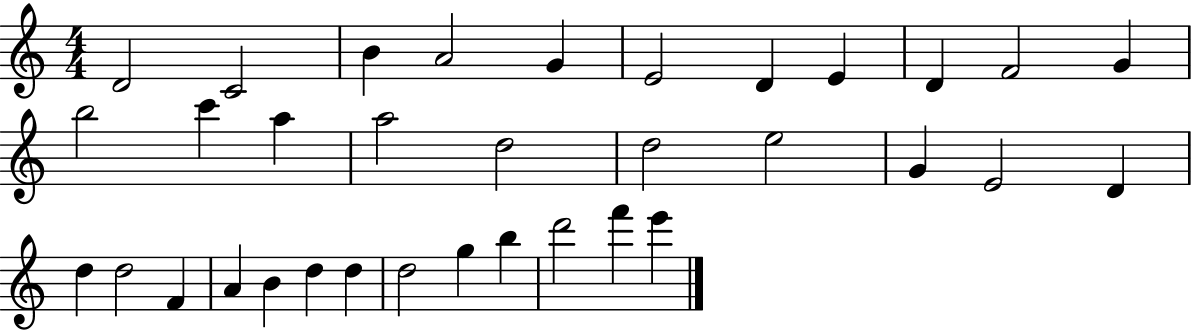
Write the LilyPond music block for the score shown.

{
  \clef treble
  \numericTimeSignature
  \time 4/4
  \key c \major
  d'2 c'2 | b'4 a'2 g'4 | e'2 d'4 e'4 | d'4 f'2 g'4 | \break b''2 c'''4 a''4 | a''2 d''2 | d''2 e''2 | g'4 e'2 d'4 | \break d''4 d''2 f'4 | a'4 b'4 d''4 d''4 | d''2 g''4 b''4 | d'''2 f'''4 e'''4 | \break \bar "|."
}